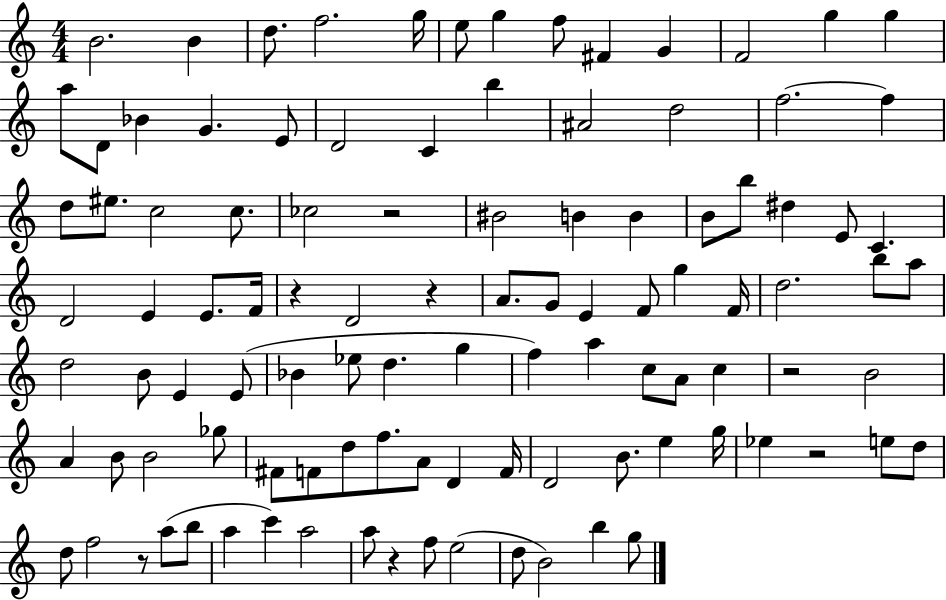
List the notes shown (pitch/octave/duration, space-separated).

B4/h. B4/q D5/e. F5/h. G5/s E5/e G5/q F5/e F#4/q G4/q F4/h G5/q G5/q A5/e D4/e Bb4/q G4/q. E4/e D4/h C4/q B5/q A#4/h D5/h F5/h. F5/q D5/e E#5/e. C5/h C5/e. Cb5/h R/h B#4/h B4/q B4/q B4/e B5/e D#5/q E4/e C4/q. D4/h E4/q E4/e. F4/s R/q D4/h R/q A4/e. G4/e E4/q F4/e G5/q F4/s D5/h. B5/e A5/e D5/h B4/e E4/q E4/e Bb4/q Eb5/e D5/q. G5/q F5/q A5/q C5/e A4/e C5/q R/h B4/h A4/q B4/e B4/h Gb5/e F#4/e F4/e D5/e F5/e. A4/e D4/q F4/s D4/h B4/e. E5/q G5/s Eb5/q R/h E5/e D5/e D5/e F5/h R/e A5/e B5/e A5/q C6/q A5/h A5/e R/q F5/e E5/h D5/e B4/h B5/q G5/e